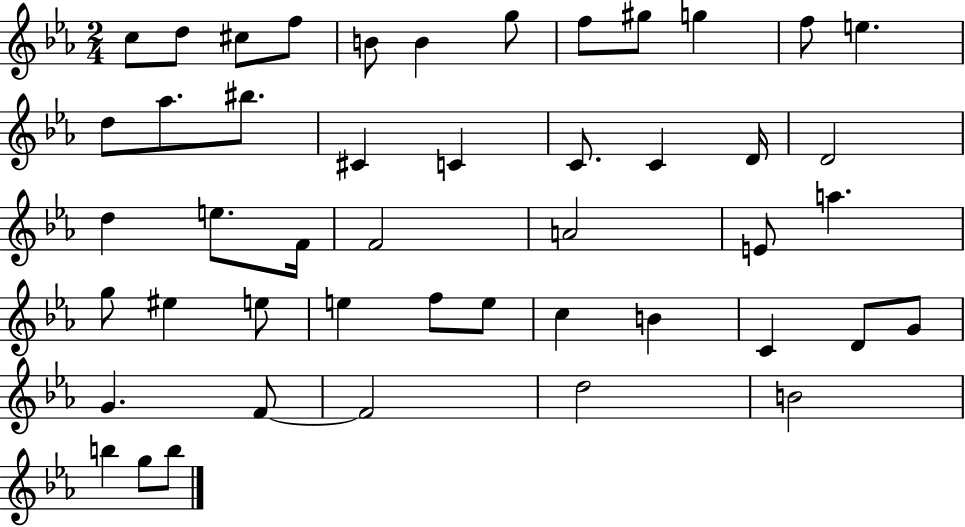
C5/e D5/e C#5/e F5/e B4/e B4/q G5/e F5/e G#5/e G5/q F5/e E5/q. D5/e Ab5/e. B#5/e. C#4/q C4/q C4/e. C4/q D4/s D4/h D5/q E5/e. F4/s F4/h A4/h E4/e A5/q. G5/e E#5/q E5/e E5/q F5/e E5/e C5/q B4/q C4/q D4/e G4/e G4/q. F4/e F4/h D5/h B4/h B5/q G5/e B5/e